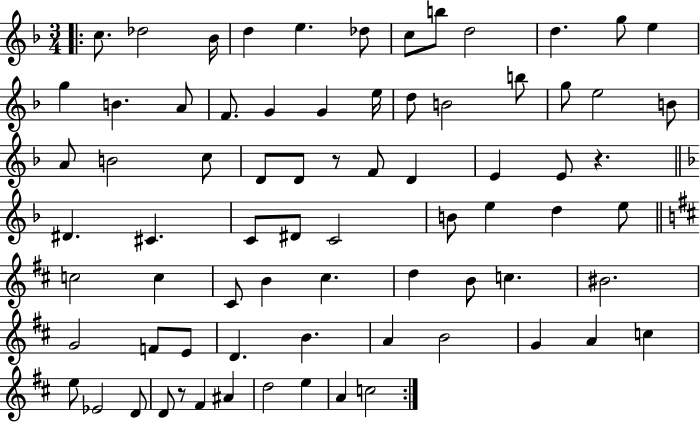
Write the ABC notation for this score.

X:1
T:
M:3/4
L:1/8
K:F
|: c3/2 _d4 B/2 | d2 e3 _d | c =b d4 | d3 g e2 |
g2 =B3 A | F3/2 G2 G2 e/2 | d =B4 =b | g e4 =B |
A =B4 c | D D z F D2 | E2 E z3 ||
K:Dm
^D3 ^C3 | C ^D C4 | =B e2 d2 e ||
K:D
=c4 =c2 | C B2 c3 | d2 B =c3 | ^B6 |
G4 =F E | D3 B3 | A2 B4 | G2 A2 =c2 |
e _E4 D | D z F2 ^A2 | d4 e2 | A2 =c4 :|